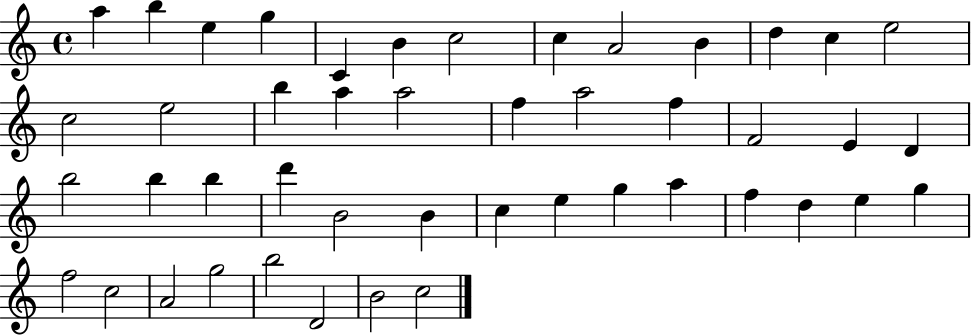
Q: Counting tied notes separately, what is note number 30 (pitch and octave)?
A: B4